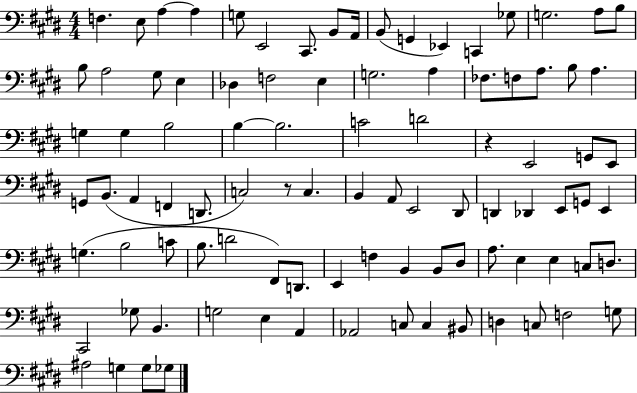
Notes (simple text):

F3/q. E3/e A3/q A3/q G3/e E2/h C#2/e. B2/e A2/s B2/e G2/q Eb2/q C2/q Gb3/e G3/h. A3/e B3/e B3/e A3/h G#3/e E3/q Db3/q F3/h E3/q G3/h. A3/q Fb3/e. F3/e A3/e. B3/e A3/q. G3/q G3/q B3/h B3/q B3/h. C4/h D4/h R/q E2/h G2/e E2/e G2/e B2/e. A2/q F2/q D2/e. C3/h R/e C3/q. B2/q A2/e E2/h D#2/e D2/q Db2/q E2/e G2/e E2/q G3/q. B3/h C4/e B3/e. D4/h F#2/e D2/e. E2/q F3/q B2/q B2/e D#3/e A3/e. E3/q E3/q C3/e D3/e. C#2/h Gb3/e B2/q. G3/h E3/q A2/q Ab2/h C3/e C3/q B#2/e D3/q C3/e F3/h G3/e A#3/h G3/q G3/e Gb3/e